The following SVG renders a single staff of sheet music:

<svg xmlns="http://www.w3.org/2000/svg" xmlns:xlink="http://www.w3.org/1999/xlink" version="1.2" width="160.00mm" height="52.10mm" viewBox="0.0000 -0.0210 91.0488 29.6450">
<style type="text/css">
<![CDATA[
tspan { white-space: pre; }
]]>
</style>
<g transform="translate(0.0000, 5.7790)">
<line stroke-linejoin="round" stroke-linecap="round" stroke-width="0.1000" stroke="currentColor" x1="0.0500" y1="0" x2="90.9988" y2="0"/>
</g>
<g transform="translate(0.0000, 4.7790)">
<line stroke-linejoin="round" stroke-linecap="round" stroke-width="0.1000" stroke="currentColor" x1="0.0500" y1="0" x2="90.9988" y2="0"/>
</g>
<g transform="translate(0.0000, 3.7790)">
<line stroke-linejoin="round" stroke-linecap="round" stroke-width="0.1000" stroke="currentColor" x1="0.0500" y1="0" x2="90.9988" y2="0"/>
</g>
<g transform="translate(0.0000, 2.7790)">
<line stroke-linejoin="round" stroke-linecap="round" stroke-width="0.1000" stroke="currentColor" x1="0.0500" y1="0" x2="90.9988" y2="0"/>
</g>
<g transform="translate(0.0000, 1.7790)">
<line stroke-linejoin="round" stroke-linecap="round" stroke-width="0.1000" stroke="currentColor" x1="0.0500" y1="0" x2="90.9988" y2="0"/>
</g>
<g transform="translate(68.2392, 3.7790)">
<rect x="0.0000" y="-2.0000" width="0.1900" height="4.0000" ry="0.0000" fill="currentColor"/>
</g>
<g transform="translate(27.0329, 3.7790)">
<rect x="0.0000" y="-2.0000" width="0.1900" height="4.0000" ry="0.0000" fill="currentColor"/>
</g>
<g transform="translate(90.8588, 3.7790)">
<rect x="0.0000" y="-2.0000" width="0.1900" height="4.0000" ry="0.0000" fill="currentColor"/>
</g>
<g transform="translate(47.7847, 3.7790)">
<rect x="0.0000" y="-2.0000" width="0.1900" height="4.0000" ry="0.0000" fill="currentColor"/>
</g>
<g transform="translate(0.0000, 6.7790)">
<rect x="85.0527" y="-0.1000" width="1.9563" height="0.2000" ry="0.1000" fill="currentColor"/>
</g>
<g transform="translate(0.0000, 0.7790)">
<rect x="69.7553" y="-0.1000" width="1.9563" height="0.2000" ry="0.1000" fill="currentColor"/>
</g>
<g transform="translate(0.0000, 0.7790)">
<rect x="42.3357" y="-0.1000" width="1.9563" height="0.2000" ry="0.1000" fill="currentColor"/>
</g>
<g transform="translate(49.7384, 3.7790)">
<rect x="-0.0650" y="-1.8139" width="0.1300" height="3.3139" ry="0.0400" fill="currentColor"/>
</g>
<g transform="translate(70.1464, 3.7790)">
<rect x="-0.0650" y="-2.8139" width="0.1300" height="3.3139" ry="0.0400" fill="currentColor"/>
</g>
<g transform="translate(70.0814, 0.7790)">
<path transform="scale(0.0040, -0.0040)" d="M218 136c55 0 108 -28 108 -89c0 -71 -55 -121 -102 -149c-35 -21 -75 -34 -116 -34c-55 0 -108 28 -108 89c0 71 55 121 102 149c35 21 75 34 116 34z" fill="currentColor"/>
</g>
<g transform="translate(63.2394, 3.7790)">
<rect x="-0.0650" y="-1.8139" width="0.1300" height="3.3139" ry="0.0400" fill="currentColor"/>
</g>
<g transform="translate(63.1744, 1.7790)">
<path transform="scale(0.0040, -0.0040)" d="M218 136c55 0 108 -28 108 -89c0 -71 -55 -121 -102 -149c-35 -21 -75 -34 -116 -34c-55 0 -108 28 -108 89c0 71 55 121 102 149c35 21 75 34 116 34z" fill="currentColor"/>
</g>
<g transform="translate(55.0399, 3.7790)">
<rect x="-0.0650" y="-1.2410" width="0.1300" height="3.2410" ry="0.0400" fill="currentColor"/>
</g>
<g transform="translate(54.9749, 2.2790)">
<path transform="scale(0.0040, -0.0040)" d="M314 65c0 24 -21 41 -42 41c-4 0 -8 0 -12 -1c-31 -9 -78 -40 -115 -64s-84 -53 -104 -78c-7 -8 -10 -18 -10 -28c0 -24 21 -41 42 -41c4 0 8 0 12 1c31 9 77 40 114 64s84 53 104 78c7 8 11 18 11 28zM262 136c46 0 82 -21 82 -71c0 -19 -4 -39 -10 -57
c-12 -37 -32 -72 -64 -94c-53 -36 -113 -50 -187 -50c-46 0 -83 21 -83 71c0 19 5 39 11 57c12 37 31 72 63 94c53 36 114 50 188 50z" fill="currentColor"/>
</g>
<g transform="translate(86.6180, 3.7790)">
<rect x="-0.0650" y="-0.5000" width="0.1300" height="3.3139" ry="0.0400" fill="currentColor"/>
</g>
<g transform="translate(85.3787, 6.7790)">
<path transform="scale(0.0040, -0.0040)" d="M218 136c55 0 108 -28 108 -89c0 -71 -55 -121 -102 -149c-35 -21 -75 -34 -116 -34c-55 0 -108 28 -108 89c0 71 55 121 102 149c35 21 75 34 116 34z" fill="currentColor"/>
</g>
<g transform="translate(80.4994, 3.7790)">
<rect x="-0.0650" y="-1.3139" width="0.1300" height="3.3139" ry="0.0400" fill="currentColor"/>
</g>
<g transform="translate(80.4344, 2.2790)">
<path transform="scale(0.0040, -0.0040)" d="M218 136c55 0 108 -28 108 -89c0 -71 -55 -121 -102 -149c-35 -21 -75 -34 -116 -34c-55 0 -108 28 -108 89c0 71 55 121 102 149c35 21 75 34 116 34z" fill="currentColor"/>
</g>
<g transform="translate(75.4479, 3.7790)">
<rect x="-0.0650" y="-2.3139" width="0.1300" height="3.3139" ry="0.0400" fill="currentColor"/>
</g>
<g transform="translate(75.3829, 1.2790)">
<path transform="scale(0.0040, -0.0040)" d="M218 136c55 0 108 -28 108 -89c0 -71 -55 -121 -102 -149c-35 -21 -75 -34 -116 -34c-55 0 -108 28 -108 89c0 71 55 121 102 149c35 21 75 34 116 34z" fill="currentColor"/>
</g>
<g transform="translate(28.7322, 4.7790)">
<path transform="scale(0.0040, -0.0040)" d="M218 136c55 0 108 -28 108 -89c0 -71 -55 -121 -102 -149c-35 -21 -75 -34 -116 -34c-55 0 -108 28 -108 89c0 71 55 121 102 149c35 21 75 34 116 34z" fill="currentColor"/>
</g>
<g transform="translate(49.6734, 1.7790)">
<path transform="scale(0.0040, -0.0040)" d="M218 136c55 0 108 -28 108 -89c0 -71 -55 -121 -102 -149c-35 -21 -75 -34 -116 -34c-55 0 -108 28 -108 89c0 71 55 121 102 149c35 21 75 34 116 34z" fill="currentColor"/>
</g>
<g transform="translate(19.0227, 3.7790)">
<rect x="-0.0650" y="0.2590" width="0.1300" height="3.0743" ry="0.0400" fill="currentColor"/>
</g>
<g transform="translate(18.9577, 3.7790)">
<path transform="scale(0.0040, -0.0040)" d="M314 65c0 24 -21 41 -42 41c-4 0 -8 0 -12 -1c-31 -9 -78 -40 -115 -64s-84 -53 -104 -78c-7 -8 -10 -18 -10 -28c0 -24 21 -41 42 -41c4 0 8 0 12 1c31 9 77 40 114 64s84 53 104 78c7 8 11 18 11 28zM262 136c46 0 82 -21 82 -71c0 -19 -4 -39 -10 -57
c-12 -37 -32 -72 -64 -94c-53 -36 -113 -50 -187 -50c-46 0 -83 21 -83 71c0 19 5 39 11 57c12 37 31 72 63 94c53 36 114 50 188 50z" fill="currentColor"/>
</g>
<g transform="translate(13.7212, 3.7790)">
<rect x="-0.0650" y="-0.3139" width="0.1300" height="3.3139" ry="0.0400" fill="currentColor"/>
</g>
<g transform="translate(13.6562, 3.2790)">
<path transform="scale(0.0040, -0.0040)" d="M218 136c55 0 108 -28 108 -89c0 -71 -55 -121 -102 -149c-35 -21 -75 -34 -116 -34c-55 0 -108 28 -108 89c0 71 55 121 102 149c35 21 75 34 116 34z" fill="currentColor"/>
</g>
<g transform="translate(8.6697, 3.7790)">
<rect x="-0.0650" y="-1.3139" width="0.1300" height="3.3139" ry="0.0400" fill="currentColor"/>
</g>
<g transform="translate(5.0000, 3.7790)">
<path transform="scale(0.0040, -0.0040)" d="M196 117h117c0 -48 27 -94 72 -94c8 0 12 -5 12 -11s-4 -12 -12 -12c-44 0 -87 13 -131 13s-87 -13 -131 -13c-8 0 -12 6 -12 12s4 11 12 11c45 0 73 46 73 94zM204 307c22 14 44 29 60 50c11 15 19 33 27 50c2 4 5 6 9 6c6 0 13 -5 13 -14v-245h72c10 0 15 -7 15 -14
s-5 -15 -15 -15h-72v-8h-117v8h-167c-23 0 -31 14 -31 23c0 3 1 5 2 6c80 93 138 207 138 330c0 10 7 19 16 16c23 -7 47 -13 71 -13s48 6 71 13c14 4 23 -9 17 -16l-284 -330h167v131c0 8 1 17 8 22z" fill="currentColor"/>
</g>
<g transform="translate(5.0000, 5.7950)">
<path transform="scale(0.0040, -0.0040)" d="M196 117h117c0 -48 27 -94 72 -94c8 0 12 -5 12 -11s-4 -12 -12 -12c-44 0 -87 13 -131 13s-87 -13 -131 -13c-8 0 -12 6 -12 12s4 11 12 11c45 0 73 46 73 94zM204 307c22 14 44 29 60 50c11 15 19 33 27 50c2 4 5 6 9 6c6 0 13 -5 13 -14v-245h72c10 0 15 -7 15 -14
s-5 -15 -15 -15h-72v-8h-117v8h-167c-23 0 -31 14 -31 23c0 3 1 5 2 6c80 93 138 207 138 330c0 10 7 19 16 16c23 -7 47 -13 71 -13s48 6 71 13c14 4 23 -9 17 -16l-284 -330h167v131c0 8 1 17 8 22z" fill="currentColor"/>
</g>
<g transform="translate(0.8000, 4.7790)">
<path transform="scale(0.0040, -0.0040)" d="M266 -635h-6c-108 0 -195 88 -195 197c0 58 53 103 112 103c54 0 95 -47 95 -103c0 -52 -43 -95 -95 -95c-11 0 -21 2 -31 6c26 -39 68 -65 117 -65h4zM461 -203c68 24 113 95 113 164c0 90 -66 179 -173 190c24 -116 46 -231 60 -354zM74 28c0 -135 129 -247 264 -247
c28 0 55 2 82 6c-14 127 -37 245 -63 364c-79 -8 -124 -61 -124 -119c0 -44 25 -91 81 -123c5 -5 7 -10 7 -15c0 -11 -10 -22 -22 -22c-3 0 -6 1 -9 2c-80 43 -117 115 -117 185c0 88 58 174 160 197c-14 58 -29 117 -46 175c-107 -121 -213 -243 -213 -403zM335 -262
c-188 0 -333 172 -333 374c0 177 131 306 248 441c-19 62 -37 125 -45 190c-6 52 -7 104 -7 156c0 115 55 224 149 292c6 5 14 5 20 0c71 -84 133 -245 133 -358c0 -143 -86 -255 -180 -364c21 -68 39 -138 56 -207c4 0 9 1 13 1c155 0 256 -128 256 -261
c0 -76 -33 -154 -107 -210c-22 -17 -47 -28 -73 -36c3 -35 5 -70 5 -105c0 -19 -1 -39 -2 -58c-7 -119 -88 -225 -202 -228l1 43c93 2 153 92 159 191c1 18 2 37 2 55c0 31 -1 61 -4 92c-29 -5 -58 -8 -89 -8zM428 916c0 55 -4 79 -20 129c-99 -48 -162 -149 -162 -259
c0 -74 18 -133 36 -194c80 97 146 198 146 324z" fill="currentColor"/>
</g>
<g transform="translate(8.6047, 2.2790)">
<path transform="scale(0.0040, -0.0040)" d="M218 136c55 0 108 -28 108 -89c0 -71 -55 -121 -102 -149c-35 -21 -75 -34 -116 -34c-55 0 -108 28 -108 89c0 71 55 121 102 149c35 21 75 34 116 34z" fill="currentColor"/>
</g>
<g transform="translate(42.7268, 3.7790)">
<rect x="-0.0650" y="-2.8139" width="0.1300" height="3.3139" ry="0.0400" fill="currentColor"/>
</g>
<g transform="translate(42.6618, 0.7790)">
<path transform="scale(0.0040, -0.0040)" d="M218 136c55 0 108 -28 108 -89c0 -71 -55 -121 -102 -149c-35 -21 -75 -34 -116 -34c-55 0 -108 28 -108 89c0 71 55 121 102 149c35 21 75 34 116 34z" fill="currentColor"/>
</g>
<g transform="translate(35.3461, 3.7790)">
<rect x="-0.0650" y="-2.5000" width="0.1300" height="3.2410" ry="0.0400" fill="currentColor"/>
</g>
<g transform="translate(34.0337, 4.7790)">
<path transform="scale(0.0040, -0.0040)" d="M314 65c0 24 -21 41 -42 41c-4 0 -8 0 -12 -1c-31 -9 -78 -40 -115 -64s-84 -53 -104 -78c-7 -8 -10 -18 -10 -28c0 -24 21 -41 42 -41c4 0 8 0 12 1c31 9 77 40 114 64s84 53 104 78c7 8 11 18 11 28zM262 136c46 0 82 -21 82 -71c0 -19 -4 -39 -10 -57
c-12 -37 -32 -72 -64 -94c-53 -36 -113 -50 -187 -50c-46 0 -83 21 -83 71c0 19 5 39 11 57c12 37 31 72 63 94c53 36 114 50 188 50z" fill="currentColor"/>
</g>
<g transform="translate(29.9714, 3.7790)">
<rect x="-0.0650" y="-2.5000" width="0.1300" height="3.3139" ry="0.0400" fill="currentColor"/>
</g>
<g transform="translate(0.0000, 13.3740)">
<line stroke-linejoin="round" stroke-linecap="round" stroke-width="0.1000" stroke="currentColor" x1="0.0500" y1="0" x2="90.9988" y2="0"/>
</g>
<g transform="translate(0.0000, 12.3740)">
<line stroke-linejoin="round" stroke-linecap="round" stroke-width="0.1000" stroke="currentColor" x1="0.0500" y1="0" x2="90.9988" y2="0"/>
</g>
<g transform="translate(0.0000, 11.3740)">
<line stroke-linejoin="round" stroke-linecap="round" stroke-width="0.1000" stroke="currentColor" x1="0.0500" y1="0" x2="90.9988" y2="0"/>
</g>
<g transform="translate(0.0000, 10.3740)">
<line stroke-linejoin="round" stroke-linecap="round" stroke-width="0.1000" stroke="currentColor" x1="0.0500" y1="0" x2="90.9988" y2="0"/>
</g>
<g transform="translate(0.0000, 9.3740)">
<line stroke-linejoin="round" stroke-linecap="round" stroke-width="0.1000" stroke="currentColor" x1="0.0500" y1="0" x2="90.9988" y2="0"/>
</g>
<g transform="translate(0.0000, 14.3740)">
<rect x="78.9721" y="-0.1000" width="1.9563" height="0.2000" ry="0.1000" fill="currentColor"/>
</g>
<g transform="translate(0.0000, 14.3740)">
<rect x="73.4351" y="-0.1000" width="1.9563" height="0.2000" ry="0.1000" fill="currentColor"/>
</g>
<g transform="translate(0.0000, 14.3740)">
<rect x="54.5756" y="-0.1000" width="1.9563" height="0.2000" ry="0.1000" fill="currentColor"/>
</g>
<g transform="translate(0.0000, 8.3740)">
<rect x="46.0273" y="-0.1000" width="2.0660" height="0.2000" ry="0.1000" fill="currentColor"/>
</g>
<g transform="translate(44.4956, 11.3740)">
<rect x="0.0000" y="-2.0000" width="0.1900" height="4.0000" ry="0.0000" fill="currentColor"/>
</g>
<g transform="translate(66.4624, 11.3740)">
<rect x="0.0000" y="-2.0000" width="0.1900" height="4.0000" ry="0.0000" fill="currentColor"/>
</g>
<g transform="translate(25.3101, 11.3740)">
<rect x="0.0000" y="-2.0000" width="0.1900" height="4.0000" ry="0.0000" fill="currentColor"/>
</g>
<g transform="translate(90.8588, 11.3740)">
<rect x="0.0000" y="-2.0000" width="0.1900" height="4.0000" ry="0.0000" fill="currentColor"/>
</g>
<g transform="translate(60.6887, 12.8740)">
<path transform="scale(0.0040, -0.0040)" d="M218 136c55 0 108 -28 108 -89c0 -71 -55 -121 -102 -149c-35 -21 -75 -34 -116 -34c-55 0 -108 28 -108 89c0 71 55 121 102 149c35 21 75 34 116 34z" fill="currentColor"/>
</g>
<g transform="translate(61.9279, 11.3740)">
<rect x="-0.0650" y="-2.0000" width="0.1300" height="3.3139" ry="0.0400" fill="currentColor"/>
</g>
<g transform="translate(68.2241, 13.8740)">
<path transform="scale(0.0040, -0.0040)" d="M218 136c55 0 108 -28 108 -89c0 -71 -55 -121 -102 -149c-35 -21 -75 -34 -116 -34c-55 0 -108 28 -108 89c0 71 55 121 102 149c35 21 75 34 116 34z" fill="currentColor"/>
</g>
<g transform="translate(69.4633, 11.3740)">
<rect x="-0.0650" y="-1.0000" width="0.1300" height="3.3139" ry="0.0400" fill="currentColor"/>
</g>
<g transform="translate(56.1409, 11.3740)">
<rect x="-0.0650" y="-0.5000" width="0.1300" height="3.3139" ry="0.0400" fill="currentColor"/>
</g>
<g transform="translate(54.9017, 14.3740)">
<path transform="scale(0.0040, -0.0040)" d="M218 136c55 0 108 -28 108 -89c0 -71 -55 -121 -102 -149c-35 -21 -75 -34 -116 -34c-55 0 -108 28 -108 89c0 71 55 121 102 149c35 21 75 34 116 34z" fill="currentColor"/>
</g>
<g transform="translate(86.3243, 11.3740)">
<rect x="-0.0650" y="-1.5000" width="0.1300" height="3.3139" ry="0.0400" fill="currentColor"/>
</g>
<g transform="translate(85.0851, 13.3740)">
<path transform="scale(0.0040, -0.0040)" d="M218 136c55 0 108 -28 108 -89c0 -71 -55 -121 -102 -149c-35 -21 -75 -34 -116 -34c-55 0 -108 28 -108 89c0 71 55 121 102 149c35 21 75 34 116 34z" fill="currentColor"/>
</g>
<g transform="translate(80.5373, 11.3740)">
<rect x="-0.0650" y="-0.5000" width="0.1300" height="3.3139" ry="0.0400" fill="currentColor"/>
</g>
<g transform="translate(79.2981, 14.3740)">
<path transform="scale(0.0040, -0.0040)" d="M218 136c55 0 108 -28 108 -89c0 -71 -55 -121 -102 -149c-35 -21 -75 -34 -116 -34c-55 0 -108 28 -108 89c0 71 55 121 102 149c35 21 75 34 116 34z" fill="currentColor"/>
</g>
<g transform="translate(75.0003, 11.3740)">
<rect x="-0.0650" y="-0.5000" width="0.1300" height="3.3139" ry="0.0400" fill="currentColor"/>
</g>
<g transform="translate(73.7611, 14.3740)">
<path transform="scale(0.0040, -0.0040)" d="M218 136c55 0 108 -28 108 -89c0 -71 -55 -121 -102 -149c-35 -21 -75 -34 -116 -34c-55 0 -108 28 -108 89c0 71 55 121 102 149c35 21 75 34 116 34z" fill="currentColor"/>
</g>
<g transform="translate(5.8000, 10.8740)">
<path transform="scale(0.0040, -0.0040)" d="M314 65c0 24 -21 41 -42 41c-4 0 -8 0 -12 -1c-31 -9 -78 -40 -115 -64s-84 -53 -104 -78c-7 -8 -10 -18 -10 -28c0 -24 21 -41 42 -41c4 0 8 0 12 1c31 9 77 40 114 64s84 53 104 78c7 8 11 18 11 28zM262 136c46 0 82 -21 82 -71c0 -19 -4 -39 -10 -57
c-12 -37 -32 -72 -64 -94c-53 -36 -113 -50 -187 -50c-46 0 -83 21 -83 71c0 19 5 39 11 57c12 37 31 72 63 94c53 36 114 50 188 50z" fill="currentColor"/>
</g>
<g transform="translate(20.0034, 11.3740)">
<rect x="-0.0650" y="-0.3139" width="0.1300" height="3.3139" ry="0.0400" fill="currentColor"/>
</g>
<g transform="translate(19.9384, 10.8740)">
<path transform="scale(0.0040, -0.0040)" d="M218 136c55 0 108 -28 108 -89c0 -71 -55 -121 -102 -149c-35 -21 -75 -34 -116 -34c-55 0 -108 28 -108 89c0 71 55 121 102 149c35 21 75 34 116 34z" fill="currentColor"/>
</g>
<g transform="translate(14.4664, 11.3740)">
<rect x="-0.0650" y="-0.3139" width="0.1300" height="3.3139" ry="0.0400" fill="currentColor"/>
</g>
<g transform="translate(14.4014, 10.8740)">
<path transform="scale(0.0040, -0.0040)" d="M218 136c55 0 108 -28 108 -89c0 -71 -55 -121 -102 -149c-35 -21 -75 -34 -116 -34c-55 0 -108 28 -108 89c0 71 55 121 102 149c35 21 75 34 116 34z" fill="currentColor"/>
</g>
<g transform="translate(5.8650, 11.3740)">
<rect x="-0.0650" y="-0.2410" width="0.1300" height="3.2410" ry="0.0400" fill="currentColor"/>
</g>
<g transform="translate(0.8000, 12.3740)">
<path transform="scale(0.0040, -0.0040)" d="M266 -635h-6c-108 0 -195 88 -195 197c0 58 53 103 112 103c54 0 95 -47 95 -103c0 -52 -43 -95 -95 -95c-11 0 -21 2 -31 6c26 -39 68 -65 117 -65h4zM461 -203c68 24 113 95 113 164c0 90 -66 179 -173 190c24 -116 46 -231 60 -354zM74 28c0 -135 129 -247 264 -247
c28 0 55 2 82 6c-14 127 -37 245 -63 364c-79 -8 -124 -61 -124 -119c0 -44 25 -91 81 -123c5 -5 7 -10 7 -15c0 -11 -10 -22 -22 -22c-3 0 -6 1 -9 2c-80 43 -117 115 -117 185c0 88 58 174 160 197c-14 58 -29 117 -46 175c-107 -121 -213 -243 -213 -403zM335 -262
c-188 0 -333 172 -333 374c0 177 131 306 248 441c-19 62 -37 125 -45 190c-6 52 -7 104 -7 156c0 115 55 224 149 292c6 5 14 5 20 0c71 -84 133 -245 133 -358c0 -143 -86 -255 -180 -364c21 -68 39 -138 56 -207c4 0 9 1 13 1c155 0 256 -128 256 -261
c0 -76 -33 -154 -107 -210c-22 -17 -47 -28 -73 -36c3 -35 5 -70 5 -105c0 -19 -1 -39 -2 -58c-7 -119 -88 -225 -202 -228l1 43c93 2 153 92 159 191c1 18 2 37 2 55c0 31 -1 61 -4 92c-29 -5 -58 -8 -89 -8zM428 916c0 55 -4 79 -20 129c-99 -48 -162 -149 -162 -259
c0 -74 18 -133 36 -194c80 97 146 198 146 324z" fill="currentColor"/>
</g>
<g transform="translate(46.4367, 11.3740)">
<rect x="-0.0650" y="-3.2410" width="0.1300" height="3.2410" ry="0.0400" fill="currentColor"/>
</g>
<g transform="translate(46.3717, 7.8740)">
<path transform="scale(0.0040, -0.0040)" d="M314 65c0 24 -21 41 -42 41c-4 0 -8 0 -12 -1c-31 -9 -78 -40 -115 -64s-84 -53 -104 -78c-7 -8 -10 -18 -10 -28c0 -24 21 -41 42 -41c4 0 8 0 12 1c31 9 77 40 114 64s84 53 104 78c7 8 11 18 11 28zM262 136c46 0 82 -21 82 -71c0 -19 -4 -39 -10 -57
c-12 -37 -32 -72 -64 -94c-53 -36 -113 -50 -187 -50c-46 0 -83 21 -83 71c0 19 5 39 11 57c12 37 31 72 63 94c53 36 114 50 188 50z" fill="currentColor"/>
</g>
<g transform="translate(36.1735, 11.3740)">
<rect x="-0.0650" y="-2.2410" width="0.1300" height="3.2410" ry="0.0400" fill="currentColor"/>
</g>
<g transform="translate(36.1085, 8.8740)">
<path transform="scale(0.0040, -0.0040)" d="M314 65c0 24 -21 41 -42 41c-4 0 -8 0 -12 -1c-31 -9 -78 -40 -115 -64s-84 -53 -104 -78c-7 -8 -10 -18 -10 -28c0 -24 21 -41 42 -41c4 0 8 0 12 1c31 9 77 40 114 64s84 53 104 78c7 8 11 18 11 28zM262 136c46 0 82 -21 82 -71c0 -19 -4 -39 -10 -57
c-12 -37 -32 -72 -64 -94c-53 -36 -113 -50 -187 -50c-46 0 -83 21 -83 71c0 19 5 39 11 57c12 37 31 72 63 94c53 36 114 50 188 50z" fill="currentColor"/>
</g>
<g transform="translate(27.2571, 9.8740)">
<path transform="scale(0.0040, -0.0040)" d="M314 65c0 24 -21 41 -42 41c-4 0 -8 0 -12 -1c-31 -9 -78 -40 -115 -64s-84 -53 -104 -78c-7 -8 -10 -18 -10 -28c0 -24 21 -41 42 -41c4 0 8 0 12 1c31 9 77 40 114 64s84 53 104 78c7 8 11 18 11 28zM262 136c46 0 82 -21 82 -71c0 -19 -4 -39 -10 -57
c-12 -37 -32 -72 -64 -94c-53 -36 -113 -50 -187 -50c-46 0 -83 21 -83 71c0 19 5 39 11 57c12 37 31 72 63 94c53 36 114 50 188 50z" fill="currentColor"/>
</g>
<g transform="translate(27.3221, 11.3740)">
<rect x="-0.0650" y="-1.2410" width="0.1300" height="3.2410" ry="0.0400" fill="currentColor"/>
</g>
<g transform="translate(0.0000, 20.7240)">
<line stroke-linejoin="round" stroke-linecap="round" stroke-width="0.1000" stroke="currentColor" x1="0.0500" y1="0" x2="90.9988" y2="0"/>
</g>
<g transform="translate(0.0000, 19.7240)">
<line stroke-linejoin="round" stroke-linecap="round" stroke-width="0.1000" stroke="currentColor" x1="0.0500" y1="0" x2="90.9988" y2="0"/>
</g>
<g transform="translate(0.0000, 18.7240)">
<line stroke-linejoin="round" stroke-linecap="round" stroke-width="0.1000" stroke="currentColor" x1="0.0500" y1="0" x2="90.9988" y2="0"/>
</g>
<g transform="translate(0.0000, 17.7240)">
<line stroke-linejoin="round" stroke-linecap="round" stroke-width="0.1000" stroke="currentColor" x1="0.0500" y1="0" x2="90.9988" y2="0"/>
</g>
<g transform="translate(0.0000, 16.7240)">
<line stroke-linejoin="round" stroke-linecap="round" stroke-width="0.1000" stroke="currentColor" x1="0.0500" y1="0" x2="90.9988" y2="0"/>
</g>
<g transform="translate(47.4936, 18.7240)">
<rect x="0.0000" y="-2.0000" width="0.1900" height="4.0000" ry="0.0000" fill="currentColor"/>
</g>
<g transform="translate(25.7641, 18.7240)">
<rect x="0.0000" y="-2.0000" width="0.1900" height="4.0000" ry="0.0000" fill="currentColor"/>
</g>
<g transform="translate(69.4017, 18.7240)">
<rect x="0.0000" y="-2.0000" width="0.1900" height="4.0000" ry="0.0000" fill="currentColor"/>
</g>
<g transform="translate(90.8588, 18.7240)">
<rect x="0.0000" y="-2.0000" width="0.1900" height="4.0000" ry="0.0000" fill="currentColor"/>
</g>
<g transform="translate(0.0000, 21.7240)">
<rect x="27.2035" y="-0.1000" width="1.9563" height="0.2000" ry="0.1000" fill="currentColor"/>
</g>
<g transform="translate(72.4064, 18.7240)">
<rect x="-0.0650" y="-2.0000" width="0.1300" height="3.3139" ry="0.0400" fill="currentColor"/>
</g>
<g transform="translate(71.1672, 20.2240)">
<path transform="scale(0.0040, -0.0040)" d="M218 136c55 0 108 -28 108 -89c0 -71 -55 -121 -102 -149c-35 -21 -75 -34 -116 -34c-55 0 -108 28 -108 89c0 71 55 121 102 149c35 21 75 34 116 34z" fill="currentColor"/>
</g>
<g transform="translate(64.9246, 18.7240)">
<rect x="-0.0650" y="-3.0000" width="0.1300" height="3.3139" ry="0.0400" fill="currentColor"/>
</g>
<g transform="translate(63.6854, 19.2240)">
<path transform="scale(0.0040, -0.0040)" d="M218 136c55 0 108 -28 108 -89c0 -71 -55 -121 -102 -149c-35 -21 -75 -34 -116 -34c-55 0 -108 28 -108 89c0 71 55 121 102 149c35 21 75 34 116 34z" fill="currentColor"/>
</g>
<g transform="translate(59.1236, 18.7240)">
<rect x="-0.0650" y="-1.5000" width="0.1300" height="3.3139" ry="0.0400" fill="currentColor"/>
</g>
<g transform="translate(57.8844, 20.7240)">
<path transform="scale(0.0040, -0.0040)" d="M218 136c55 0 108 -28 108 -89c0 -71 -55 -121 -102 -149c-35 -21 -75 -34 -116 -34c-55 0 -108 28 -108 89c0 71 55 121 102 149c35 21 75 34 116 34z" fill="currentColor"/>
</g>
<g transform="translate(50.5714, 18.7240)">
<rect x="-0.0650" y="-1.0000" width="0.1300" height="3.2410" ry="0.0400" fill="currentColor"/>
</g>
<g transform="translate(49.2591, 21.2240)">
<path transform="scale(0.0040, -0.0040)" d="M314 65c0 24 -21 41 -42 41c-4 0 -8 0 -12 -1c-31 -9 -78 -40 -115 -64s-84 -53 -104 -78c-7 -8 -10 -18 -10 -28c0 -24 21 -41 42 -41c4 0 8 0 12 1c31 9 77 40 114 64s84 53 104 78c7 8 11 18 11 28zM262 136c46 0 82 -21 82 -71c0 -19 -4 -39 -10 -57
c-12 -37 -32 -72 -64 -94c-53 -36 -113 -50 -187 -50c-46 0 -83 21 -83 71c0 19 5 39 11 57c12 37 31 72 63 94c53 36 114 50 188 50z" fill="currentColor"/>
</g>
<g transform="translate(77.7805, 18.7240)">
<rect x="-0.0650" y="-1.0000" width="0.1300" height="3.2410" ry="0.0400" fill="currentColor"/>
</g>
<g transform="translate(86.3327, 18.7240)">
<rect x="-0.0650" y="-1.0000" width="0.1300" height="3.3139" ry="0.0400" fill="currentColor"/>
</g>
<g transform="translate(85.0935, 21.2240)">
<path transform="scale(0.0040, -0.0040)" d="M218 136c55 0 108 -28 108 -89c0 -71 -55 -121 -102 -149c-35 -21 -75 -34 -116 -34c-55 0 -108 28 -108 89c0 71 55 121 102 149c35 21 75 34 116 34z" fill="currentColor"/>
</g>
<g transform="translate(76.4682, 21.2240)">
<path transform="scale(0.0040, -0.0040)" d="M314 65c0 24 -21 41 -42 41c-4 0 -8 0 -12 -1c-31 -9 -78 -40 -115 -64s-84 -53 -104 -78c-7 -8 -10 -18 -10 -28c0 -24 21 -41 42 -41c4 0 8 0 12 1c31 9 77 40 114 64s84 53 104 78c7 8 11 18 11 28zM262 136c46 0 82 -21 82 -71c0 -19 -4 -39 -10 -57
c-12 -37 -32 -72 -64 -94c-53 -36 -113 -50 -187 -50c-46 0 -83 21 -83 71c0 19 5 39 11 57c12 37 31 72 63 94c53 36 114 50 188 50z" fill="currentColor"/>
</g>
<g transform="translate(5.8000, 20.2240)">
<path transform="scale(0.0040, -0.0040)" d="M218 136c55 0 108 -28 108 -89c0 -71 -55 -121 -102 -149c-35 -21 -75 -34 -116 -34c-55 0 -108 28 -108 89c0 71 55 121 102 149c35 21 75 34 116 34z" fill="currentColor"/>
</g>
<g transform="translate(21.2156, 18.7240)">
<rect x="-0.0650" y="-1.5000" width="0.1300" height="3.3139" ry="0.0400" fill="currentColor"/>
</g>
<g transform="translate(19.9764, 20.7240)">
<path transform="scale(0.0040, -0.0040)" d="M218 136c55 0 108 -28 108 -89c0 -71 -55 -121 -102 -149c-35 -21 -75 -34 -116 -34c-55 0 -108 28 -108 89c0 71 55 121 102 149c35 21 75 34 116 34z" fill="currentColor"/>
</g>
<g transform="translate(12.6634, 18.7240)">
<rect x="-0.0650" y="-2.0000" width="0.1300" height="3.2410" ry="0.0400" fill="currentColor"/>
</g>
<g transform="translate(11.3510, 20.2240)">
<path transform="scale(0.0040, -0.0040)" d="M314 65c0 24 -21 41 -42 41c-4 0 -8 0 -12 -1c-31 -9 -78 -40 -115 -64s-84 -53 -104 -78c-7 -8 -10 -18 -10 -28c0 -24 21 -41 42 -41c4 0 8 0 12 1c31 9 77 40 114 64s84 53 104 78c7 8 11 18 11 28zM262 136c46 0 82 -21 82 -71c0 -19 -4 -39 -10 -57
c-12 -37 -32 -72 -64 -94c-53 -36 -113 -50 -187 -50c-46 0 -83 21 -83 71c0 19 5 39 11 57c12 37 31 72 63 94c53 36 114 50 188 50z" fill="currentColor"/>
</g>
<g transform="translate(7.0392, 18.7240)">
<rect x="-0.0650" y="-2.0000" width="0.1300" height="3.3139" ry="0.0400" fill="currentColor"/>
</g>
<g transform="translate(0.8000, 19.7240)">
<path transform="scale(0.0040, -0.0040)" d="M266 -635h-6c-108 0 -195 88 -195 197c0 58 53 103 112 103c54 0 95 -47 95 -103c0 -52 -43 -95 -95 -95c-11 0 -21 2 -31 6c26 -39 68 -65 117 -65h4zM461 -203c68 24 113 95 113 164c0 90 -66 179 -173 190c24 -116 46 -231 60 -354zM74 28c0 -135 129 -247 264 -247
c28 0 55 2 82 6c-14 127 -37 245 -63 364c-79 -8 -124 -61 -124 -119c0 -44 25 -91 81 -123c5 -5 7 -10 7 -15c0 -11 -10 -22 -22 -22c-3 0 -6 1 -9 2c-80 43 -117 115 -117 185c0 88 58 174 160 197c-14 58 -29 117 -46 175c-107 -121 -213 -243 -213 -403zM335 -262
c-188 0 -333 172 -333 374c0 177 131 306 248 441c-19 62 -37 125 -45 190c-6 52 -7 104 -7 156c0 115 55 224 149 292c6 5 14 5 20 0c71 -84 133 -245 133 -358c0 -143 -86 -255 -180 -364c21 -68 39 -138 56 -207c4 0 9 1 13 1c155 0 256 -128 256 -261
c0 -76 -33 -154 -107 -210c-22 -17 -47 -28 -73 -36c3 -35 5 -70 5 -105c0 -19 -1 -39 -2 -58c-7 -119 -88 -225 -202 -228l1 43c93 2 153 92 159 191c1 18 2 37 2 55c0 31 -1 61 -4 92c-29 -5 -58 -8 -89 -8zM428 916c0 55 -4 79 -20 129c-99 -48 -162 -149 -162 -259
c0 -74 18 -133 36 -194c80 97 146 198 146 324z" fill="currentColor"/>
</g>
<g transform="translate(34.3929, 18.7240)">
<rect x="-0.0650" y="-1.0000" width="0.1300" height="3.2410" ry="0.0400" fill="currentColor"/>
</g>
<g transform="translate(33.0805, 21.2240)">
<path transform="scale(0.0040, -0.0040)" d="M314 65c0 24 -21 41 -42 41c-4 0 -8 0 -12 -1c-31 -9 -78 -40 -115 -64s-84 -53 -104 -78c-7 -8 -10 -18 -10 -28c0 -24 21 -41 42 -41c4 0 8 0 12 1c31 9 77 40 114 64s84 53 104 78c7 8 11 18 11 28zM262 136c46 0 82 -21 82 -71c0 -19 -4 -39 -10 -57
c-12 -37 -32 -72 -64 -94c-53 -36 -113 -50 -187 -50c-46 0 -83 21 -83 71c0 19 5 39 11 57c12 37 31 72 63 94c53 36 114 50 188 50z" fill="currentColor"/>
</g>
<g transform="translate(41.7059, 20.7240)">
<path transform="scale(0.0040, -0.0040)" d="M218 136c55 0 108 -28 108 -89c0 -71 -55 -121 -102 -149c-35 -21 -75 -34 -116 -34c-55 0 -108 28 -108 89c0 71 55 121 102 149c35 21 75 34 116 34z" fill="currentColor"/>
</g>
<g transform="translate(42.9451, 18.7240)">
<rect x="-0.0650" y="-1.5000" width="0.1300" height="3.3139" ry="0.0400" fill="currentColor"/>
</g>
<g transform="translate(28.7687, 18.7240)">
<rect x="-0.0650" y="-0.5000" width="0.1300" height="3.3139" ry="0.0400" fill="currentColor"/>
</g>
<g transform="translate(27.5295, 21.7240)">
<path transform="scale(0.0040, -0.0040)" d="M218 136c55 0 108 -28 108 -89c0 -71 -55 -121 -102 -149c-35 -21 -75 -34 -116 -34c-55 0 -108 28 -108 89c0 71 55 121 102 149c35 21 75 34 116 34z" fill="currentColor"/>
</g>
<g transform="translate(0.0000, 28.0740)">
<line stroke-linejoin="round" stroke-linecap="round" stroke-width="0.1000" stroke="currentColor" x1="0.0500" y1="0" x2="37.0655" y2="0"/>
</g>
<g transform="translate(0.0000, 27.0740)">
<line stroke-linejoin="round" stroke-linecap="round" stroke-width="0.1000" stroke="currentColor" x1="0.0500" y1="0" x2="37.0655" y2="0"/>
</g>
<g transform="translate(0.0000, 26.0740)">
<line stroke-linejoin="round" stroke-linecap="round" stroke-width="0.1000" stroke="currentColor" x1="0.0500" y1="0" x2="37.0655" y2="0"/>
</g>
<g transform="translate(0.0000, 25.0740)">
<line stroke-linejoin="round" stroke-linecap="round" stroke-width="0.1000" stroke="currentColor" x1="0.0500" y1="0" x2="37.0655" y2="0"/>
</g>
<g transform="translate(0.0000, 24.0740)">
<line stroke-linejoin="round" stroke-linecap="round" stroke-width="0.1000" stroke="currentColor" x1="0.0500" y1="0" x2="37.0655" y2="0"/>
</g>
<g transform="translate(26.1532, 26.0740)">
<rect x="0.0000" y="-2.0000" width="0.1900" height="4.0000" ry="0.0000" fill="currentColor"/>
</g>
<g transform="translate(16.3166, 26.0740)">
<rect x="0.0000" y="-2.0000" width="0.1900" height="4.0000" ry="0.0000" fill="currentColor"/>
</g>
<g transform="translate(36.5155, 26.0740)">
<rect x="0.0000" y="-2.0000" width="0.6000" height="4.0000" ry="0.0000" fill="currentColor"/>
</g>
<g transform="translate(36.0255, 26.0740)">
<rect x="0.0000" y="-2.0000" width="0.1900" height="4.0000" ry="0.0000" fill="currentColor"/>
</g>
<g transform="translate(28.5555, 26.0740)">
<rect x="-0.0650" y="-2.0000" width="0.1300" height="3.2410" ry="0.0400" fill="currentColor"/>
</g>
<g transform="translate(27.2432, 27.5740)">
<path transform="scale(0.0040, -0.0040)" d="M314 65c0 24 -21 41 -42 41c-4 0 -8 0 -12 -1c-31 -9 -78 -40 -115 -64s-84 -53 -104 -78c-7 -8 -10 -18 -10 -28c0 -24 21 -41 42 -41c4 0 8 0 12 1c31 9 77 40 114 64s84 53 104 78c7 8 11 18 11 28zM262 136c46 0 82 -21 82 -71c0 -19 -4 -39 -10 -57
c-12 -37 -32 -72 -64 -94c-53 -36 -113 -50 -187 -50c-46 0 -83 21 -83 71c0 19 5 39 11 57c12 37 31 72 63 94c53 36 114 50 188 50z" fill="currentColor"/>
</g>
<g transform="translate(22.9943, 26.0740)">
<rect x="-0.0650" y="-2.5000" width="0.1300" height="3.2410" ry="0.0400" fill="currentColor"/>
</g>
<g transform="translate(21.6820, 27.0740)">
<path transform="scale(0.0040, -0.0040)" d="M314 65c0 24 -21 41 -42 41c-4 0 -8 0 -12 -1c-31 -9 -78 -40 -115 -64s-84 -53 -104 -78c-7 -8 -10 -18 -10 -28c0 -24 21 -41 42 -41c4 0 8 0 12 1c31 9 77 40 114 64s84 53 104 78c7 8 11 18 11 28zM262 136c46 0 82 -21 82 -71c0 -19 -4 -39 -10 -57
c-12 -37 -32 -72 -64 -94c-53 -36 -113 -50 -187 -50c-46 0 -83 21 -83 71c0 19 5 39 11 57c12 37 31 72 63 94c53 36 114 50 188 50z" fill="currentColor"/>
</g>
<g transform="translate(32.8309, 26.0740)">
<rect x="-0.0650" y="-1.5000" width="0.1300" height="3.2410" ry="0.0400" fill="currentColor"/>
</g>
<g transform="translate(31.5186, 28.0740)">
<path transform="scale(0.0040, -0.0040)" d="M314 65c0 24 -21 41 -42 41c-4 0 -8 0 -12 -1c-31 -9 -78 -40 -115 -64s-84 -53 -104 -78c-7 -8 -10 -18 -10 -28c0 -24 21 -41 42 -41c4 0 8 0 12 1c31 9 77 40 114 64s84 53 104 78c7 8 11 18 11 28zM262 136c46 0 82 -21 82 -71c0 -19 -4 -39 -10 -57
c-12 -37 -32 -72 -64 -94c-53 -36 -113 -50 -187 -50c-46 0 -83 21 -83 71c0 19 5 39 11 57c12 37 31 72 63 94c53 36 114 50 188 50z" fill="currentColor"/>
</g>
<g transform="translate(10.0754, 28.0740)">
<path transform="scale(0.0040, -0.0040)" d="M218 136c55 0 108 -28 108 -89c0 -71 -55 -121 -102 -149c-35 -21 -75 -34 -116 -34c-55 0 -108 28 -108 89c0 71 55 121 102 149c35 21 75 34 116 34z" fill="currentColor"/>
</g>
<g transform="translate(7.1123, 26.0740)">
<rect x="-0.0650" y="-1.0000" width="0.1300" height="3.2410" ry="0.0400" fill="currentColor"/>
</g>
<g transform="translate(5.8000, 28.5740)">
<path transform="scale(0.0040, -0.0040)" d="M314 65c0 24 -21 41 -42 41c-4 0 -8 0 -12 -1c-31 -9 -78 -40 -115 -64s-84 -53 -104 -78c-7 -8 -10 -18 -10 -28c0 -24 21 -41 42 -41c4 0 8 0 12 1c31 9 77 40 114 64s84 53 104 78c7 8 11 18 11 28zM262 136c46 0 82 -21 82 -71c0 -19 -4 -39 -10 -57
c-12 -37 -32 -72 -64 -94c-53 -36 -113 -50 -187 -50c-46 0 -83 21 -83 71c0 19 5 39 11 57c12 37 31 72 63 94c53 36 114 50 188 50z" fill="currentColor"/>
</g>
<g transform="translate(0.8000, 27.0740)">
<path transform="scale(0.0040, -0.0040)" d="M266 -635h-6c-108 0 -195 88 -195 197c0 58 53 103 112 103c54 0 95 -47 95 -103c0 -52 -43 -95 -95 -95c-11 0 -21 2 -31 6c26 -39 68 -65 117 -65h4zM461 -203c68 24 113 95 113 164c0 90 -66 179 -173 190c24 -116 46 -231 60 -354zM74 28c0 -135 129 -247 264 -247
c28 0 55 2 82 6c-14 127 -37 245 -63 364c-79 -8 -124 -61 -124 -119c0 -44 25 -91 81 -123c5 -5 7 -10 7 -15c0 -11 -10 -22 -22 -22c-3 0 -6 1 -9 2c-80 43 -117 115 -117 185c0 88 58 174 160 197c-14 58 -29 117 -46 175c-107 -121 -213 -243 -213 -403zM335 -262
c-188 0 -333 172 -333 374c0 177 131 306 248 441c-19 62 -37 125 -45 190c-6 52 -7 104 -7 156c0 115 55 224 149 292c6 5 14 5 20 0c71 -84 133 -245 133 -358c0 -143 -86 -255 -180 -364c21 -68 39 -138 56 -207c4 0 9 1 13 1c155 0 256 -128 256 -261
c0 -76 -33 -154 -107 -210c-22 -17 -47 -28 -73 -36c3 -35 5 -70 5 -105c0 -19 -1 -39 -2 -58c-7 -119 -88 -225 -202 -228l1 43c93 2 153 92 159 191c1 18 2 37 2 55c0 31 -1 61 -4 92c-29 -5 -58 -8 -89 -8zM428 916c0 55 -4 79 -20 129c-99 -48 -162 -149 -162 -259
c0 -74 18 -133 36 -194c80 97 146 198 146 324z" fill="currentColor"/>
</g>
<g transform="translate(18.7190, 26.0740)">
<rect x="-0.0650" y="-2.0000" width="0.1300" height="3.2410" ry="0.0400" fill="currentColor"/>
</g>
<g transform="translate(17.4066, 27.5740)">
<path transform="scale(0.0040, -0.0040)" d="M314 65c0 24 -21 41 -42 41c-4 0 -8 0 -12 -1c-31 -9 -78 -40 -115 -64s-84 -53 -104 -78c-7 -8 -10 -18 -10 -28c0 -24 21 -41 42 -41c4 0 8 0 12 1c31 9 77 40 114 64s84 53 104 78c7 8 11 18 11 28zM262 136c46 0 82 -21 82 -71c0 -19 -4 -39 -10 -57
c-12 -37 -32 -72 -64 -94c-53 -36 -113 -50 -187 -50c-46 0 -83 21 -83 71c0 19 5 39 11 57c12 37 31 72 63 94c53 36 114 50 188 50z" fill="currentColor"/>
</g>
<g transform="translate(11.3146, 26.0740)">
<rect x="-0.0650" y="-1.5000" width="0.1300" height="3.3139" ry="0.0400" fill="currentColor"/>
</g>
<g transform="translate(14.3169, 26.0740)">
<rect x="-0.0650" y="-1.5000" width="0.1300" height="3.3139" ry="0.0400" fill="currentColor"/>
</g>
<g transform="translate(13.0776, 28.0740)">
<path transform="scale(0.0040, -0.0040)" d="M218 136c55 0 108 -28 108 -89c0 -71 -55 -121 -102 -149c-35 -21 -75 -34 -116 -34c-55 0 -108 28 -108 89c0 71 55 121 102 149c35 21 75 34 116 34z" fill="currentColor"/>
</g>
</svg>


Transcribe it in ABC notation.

X:1
T:
M:4/4
L:1/8
K:C
e2 c2 B4 | G2 G4 a2 | f2 e4 f2 | a2 g2 e2 C2 |
c4 c2 c2 | e4 g4 | b4 C2 F2 | D2 C2 C2 E2 |
F2 F4 E2 | C2 D4 E2 | D4 E2 A2 | F2 D4 D2 |
D4 E2 E2 | F4 G4 | F4 E4 |]